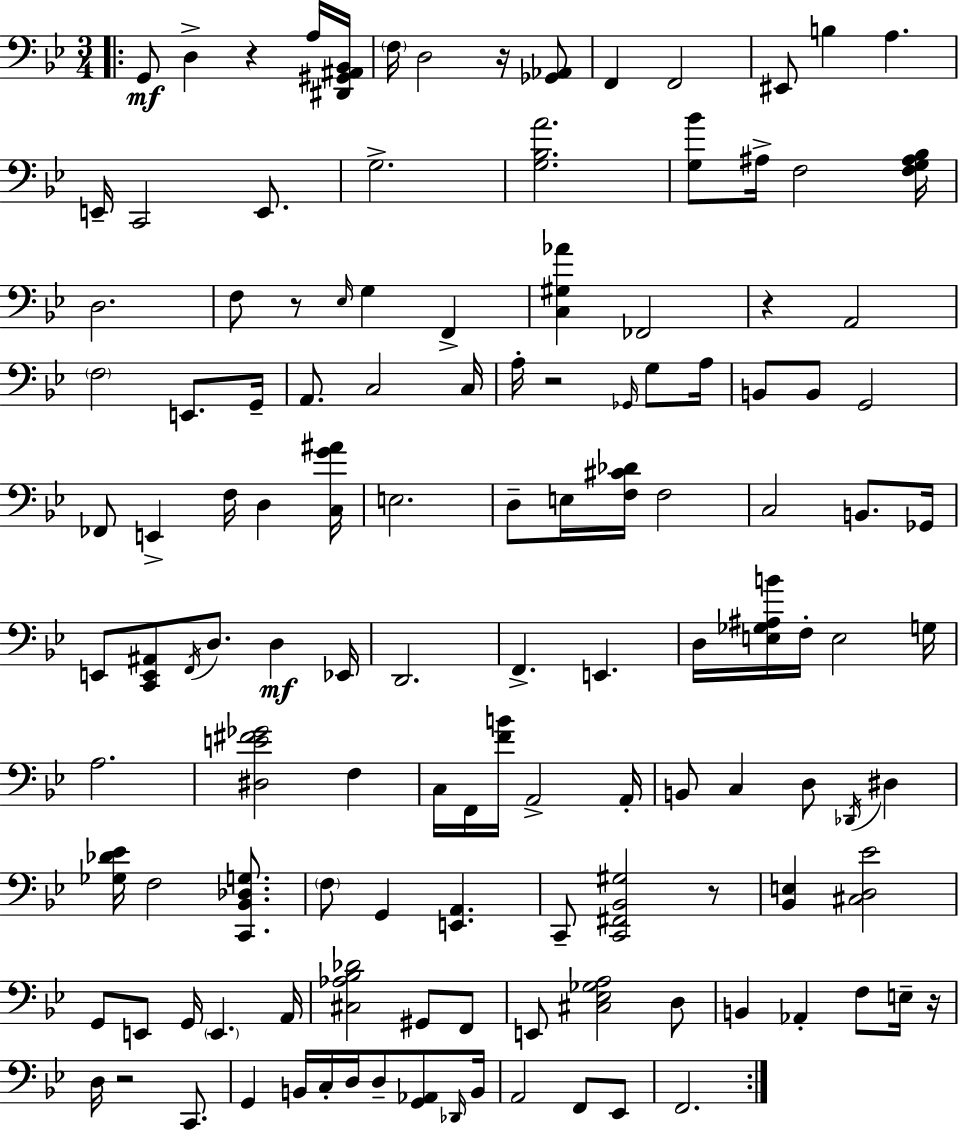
X:1
T:
M:3/4
L:1/8
K:Gm clef=bass
|: !mf!G,, !accent!D,2 z2 A,/2 [^D,,^G,,^A,,B,,]/2 | F,/2 D,4 z/2 [_G,,_A,,] | F,,2 F,,4 | ^E,, =B,2 A,3 |
!tenuto!=E,,/2 C,,4 =E,,3/2 | !accent!G,6 | [G,B,A]6 | [G,B] !accent!^A,/2 F,4 [F,G,^A,B,]/2 |
D,6 | F, z {E,/2} G,2 !accent!F,,2 | [C,^G,_A]2 _F,,4 | z2 A,,4 |
F,4 =E,,3/2 !tenuto!G,,/2 | A,,3/2 C,4 C,/2 | .A,/2 z4 {_G,,/2} =G, A,/2 | =B,, =B,, G,,4 |
_F,, !accent!=E,,2 =F,/2 D,2 [C,G^A]/2 | =E,6 | !tenuto!D, =E,/2 [F,^C_D]/2 F,4 | C,4 =B,,3/2 _G,,/2 |
=E,, [C,,=E,,^A,,] {/F,,/2} D,3/2 !mf!D,2 _E,,/2 | D,,6 | !accent!F,,3 =E,,3 | D,/2 [=E,_G,^A,=B]/2 .F,/2 =E,4 =G,/2 |
A,6 | [^D,=E^F_G]4 =F,2 | C,/2 F,,/2 [F=B]/2 !accent!A,,4 .A,,/2 | =B,, C,2 D, {/_D,,/2} ^D,2 |
[_G,_DE]/2 F,4 [C,,B,,_D,=G,]3/2 | F, G,,2 [=E,,A,,]3 | !tenuto!C,, [C,,^F,,B,,^G,]4 z | [B,,=E,]2 [^C,D,_E]4 |
G,, =E,, G,,/2 =E,,3 A,,/2 | [^C,_A,B,_D]4 ^G,, F,, | =E,, [^C,_E,_G,A,]4 D, | =B,,2 ._A,,2 F, !tenuto!=E,/2 z/2 |
D,/2 z4 C,,3/2 | G,,2 =B,,/2 .C,/2 D,/2 !tenuto!D, [G,,_A,,] {_D,,/2} =B,,/2 | A,,4 F,, E,, | F,,6 :|